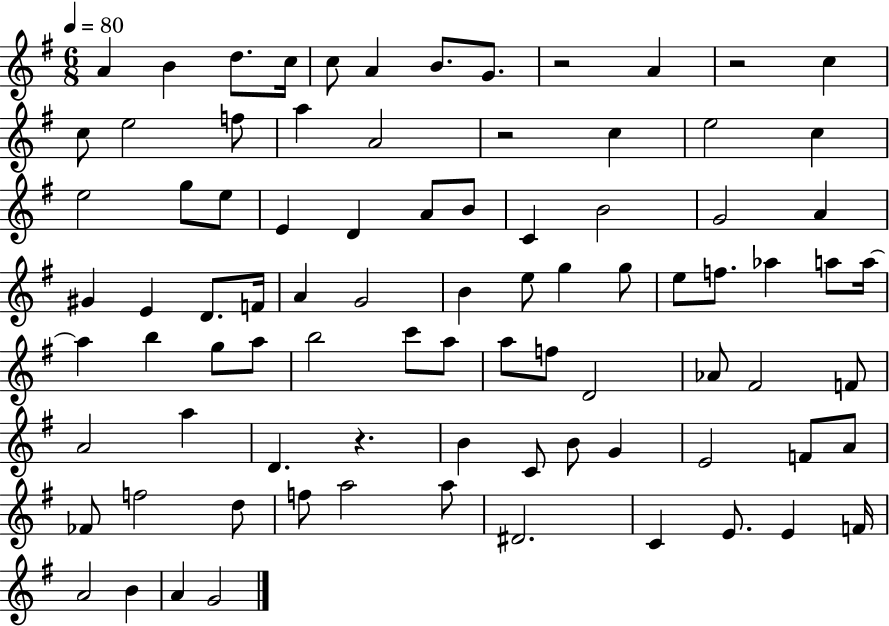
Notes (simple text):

A4/q B4/q D5/e. C5/s C5/e A4/q B4/e. G4/e. R/h A4/q R/h C5/q C5/e E5/h F5/e A5/q A4/h R/h C5/q E5/h C5/q E5/h G5/e E5/e E4/q D4/q A4/e B4/e C4/q B4/h G4/h A4/q G#4/q E4/q D4/e. F4/s A4/q G4/h B4/q E5/e G5/q G5/e E5/e F5/e. Ab5/q A5/e A5/s A5/q B5/q G5/e A5/e B5/h C6/e A5/e A5/e F5/e D4/h Ab4/e F#4/h F4/e A4/h A5/q D4/q. R/q. B4/q C4/e B4/e G4/q E4/h F4/e A4/e Fb4/e F5/h D5/e F5/e A5/h A5/e D#4/h. C4/q E4/e. E4/q F4/s A4/h B4/q A4/q G4/h